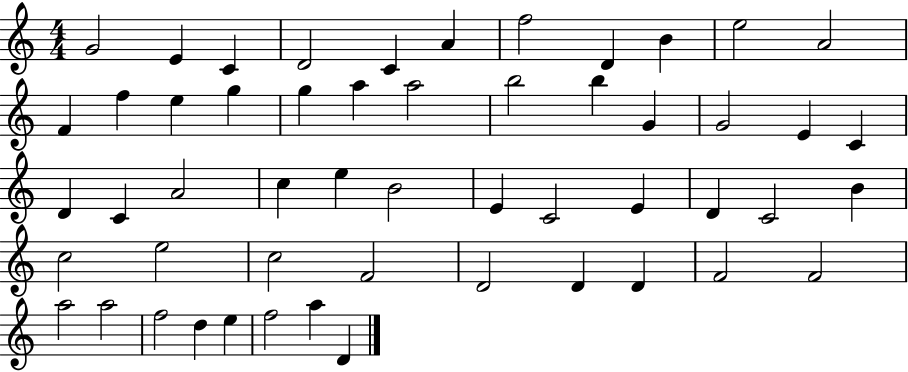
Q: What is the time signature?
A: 4/4